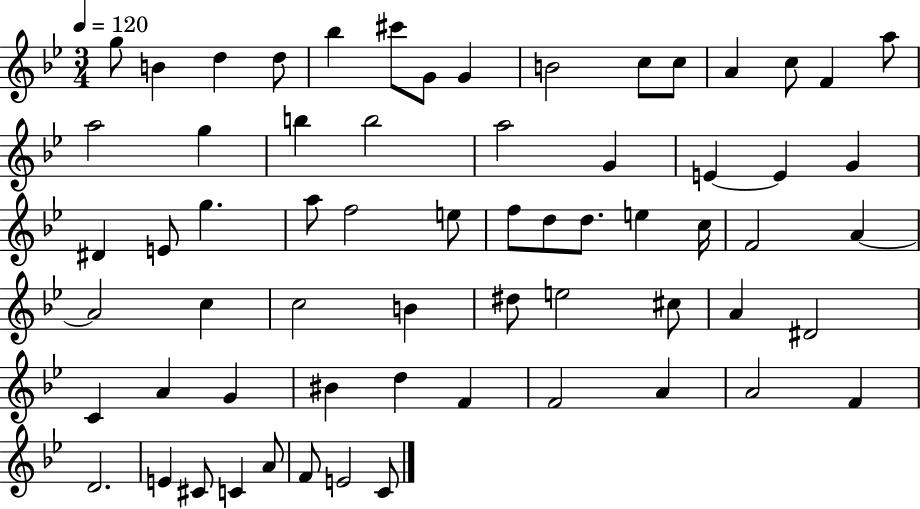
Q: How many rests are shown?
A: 0